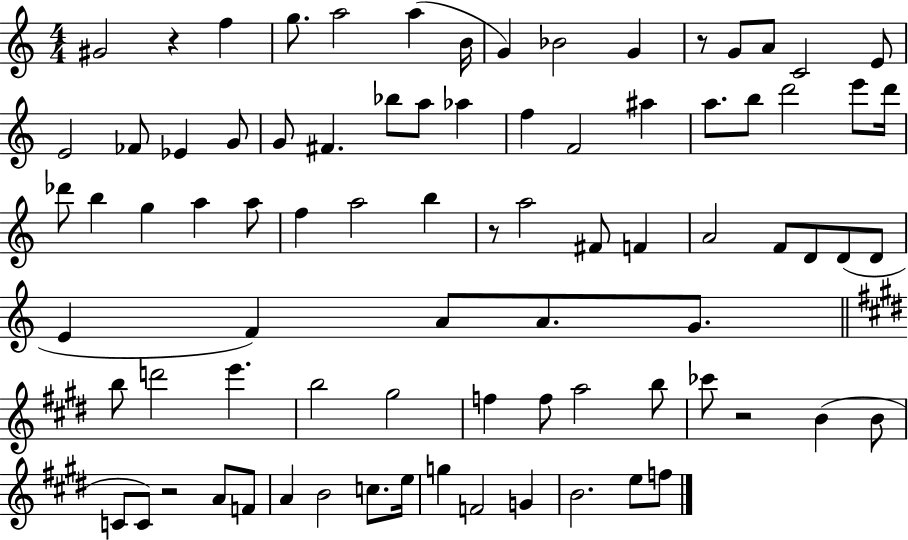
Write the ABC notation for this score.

X:1
T:
M:4/4
L:1/8
K:C
^G4 z2 f2 | g3/2 a4 (a2 B/2 | G2) _B4 G2 | z G A C4 E |
E4 _F _E2 G | G ^F3 _b a _a2 | f2 F4 ^a2 | a3/2 b d'4 e' d'/2 |
_d' b2 g2 a2 a | f2 a4 b2 | z a4 ^F =F2 | A4 F D (D D |
E2 F2) A A3/2 G3/2 ||
K:E
b =d'4 e'3 | b4 g4 | =f2 =f a4 b | _c' z4 (B2 B |
=C =C) z4 A =F | A2 B4 =c3/2 e/2 | =g2 =F4 =G2 | B6 e =f |]